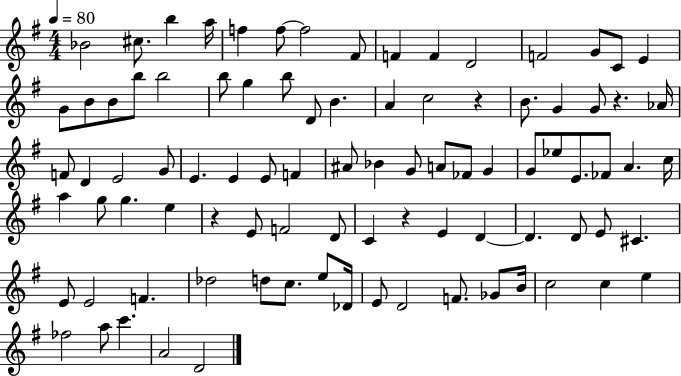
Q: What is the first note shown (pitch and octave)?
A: Bb4